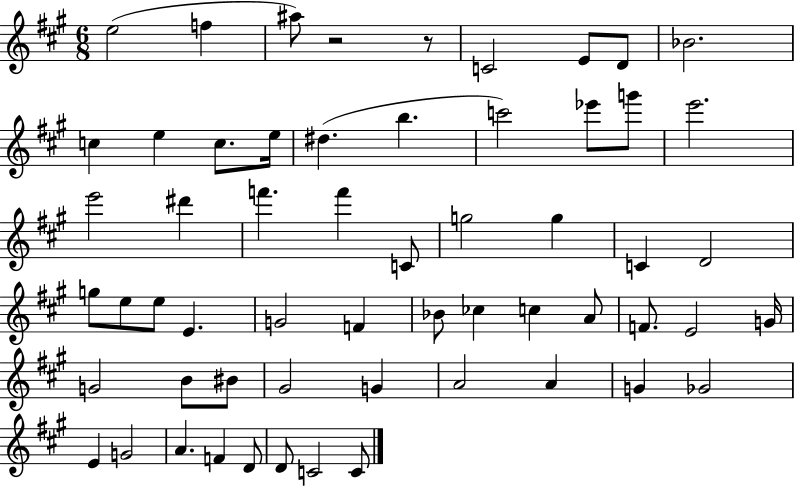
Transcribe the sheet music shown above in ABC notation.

X:1
T:
M:6/8
L:1/8
K:A
(e4 =f2 | ^a) z4 z | =C4 E D | _B6 |
=c2 e2 =c3/2 e/2 | (^d3 b3 | =c'4) _e' =g' | e'6 |
e'4 ^d'2 | =f'3 =f'2 =C | =g4 =g2 | =C2 D4 |
=g e e E3 | =G4 =F2 | _B _c2 =c2 A | =F3/2 E4 =G/2 |
=G4 B ^B | G4 =G2 | A4 A2 | =G2 _G4 |
E2 =G4 | A3 =F2 D | D =C4 =C |]